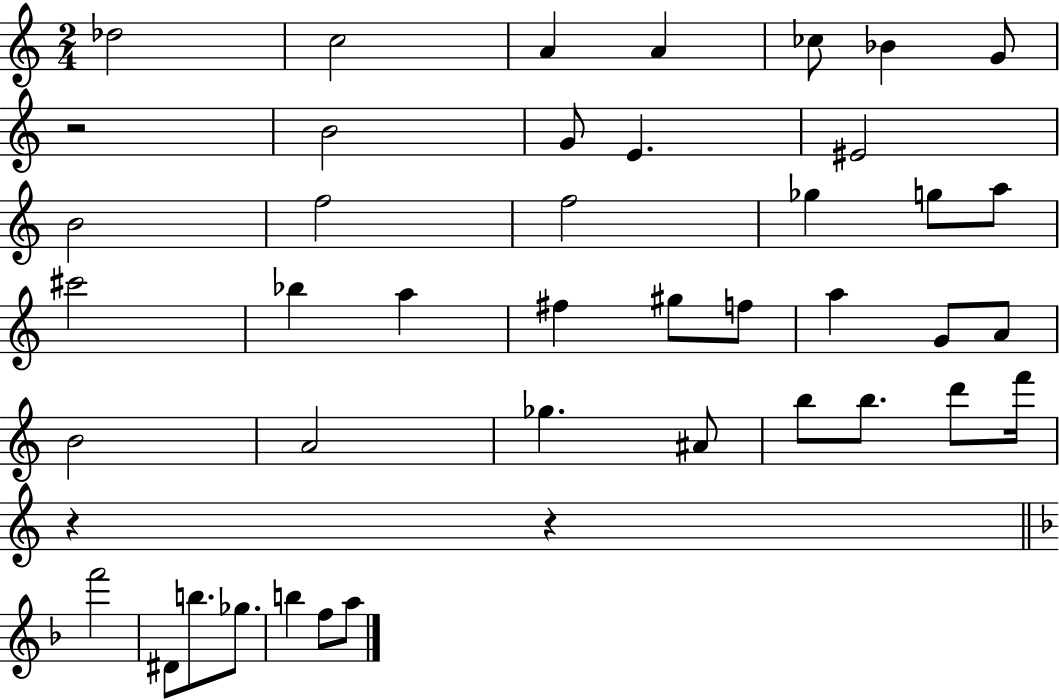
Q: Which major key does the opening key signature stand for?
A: C major